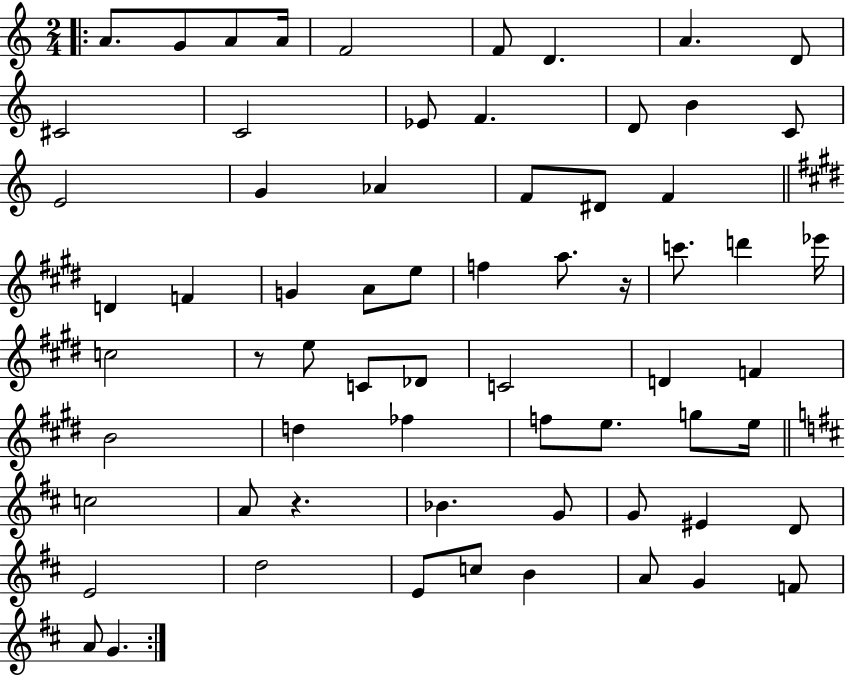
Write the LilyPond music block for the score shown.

{
  \clef treble
  \numericTimeSignature
  \time 2/4
  \key c \major
  \repeat volta 2 { \bar ".|:" a'8. g'8 a'8 a'16 | f'2 | f'8 d'4. | a'4. d'8 | \break cis'2 | c'2 | ees'8 f'4. | d'8 b'4 c'8 | \break e'2 | g'4 aes'4 | f'8 dis'8 f'4 | \bar "||" \break \key e \major d'4 f'4 | g'4 a'8 e''8 | f''4 a''8. r16 | c'''8. d'''4 ees'''16 | \break c''2 | r8 e''8 c'8 des'8 | c'2 | d'4 f'4 | \break b'2 | d''4 fes''4 | f''8 e''8. g''8 e''16 | \bar "||" \break \key d \major c''2 | a'8 r4. | bes'4. g'8 | g'8 eis'4 d'8 | \break e'2 | d''2 | e'8 c''8 b'4 | a'8 g'4 f'8 | \break a'8 g'4. | }
}